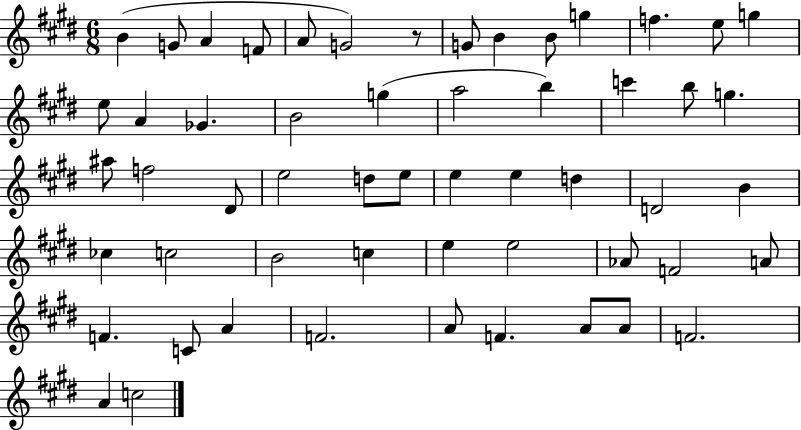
B4/q G4/e A4/q F4/e A4/e G4/h R/e G4/e B4/q B4/e G5/q F5/q. E5/e G5/q E5/e A4/q Gb4/q. B4/h G5/q A5/h B5/q C6/q B5/e G5/q. A#5/e F5/h D#4/e E5/h D5/e E5/e E5/q E5/q D5/q D4/h B4/q Cb5/q C5/h B4/h C5/q E5/q E5/h Ab4/e F4/h A4/e F4/q. C4/e A4/q F4/h. A4/e F4/q. A4/e A4/e F4/h. A4/q C5/h